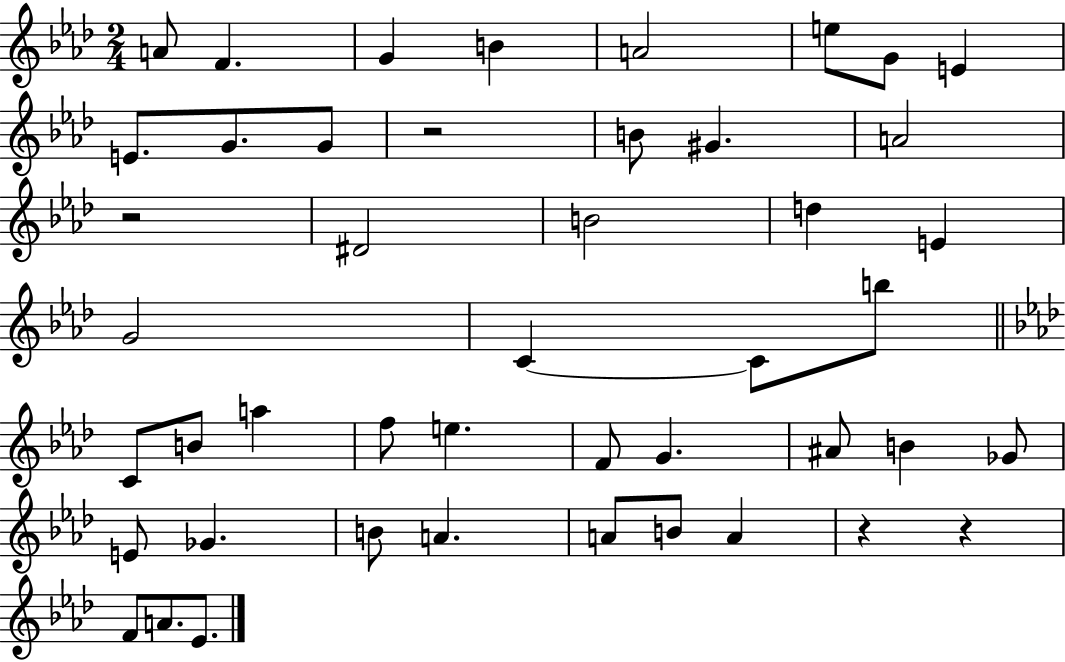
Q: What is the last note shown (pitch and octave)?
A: Eb4